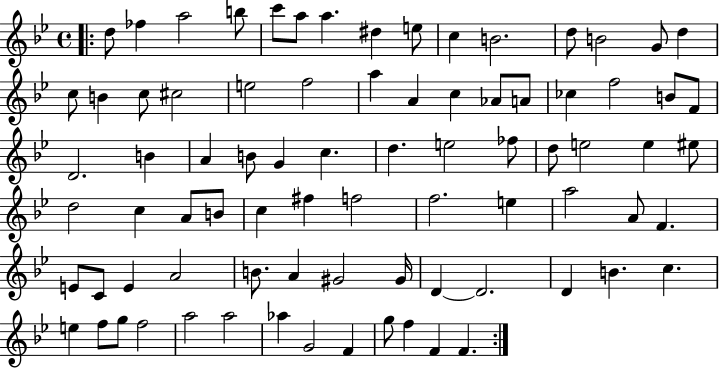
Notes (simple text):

D5/e Fb5/q A5/h B5/e C6/e A5/e A5/q. D#5/q E5/e C5/q B4/h. D5/e B4/h G4/e D5/q C5/e B4/q C5/e C#5/h E5/h F5/h A5/q A4/q C5/q Ab4/e A4/e Cb5/q F5/h B4/e F4/e D4/h. B4/q A4/q B4/e G4/q C5/q. D5/q. E5/h Fb5/e D5/e E5/h E5/q E#5/e D5/h C5/q A4/e B4/e C5/q F#5/q F5/h F5/h. E5/q A5/h A4/e F4/q. E4/e C4/e E4/q A4/h B4/e. A4/q G#4/h G#4/s D4/q D4/h. D4/q B4/q. C5/q. E5/q F5/e G5/e F5/h A5/h A5/h Ab5/q G4/h F4/q G5/e F5/q F4/q F4/q.